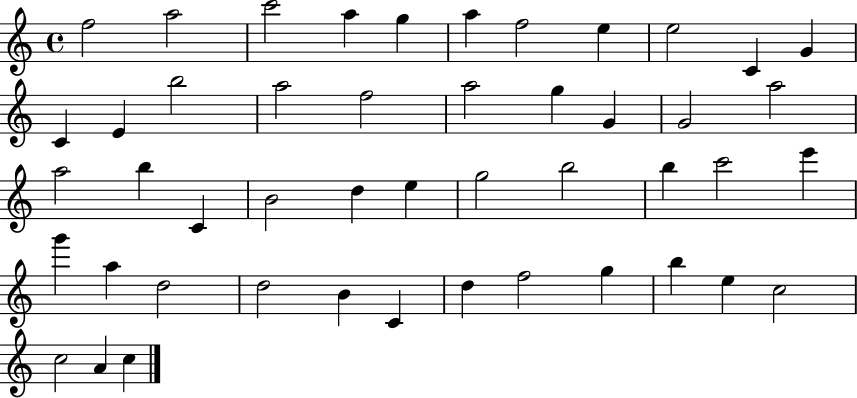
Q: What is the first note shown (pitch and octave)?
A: F5